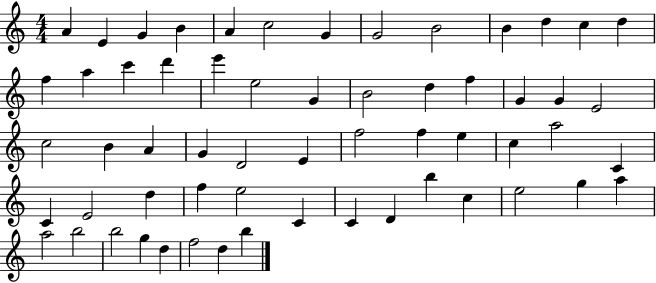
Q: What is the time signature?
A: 4/4